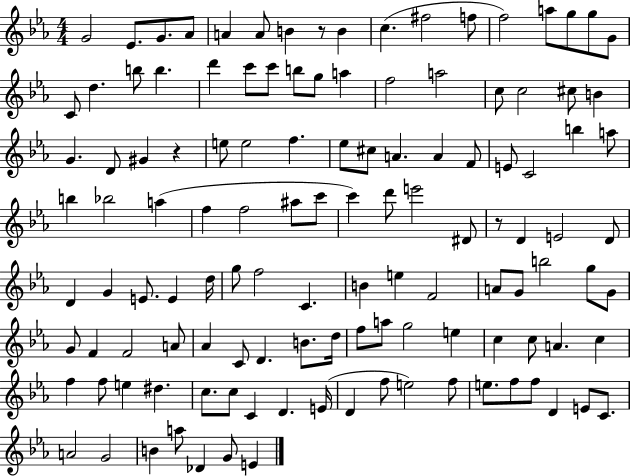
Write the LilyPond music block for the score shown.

{
  \clef treble
  \numericTimeSignature
  \time 4/4
  \key ees \major
  g'2 ees'8. g'8. aes'8 | a'4 a'8 b'4 r8 b'4 | c''4.( fis''2 f''8 | f''2) a''8 g''8 g''8 g'8 | \break c'8 d''4. b''8 b''4. | d'''4 c'''8 c'''8 b''8 g''8 a''4 | f''2 a''2 | c''8 c''2 cis''8 b'4 | \break g'4. d'8 gis'4 r4 | e''8 e''2 f''4. | ees''8 cis''8 a'4. a'4 f'8 | e'8 c'2 b''4 a''8 | \break b''4 bes''2 a''4( | f''4 f''2 ais''8 c'''8 | c'''4) d'''8 e'''2 dis'8 | r8 d'4 e'2 d'8 | \break d'4 g'4 e'8. e'4 d''16 | g''8 f''2 c'4. | b'4 e''4 f'2 | a'8 g'8 b''2 g''8 g'8 | \break g'8 f'4 f'2 a'8 | aes'4 c'8 d'4. b'8. d''16 | f''8 a''8 g''2 e''4 | c''4 c''8 a'4. c''4 | \break f''4 f''8 e''4 dis''4. | c''8. c''8 c'4 d'4. e'16( | d'4 f''8 e''2) f''8 | e''8. f''8 f''8 d'4 e'8 c'8. | \break a'2 g'2 | b'4 a''8 des'4 g'8 e'4 | \bar "|."
}